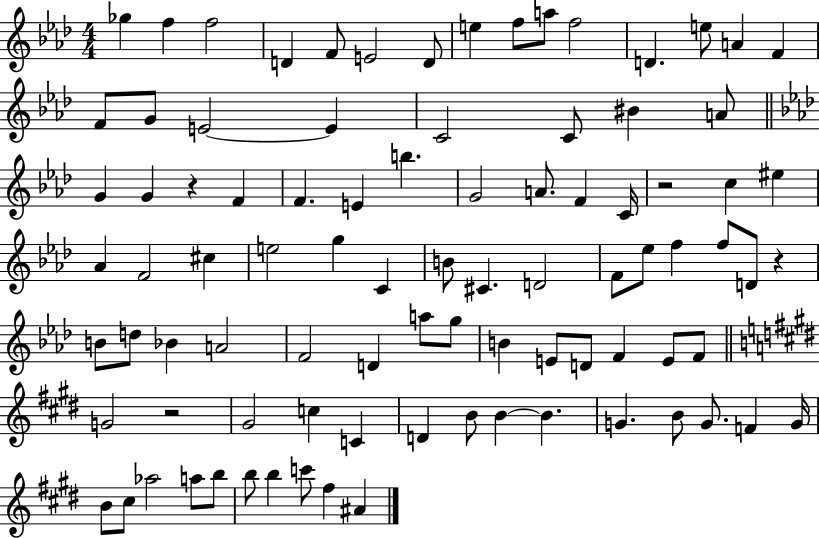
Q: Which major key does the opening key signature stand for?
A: Ab major